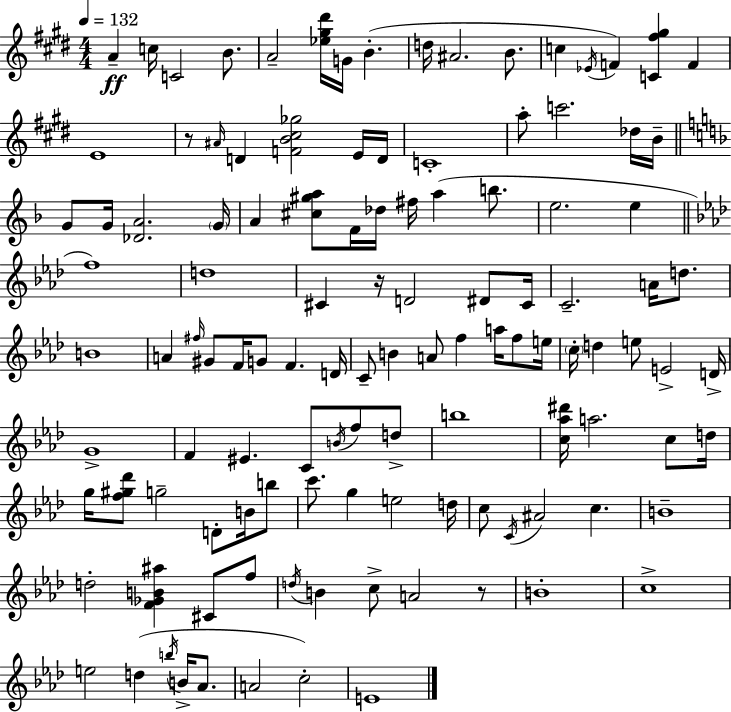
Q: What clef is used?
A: treble